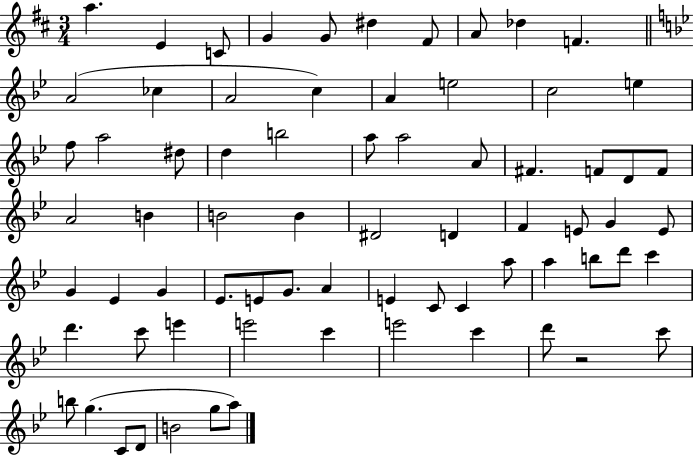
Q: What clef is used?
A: treble